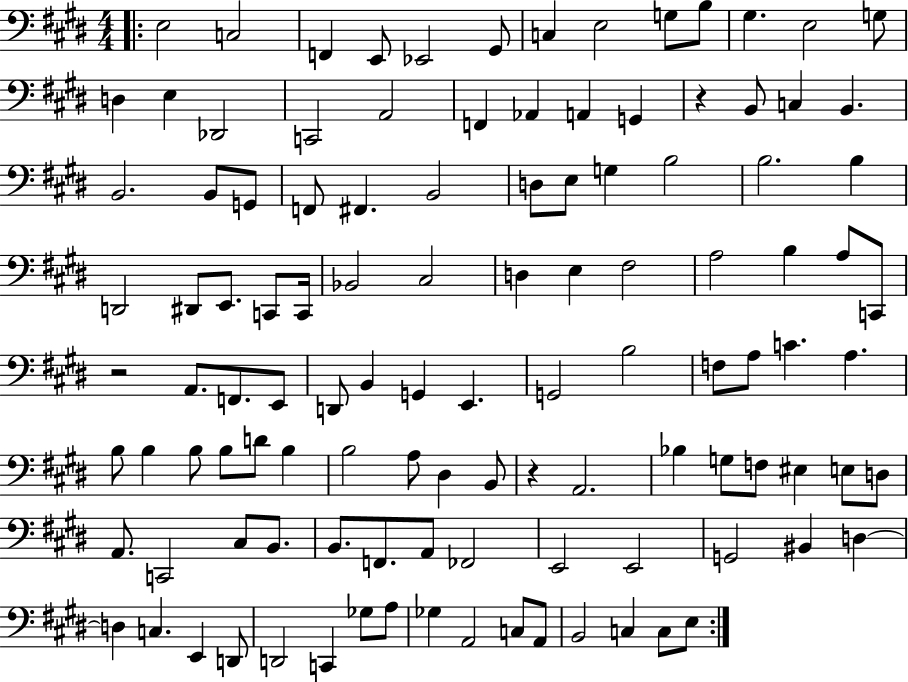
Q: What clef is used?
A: bass